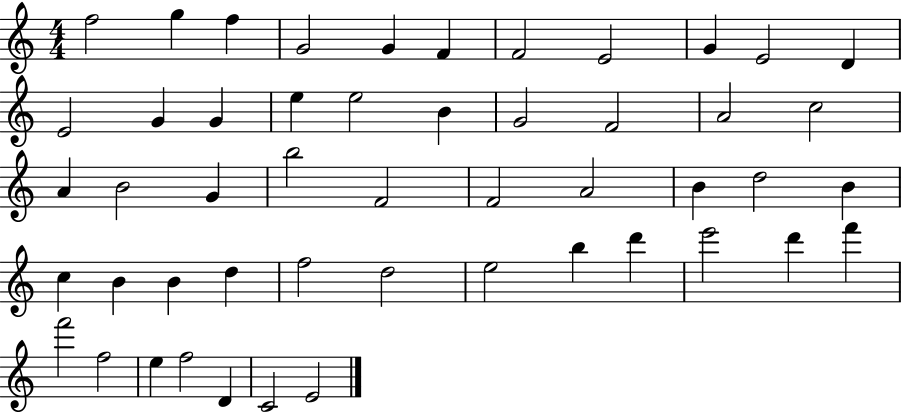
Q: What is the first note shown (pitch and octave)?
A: F5